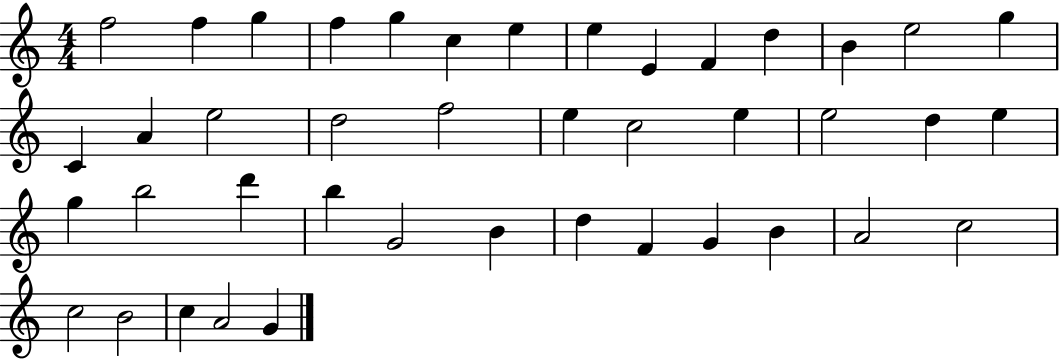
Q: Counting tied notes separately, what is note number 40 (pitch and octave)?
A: C5